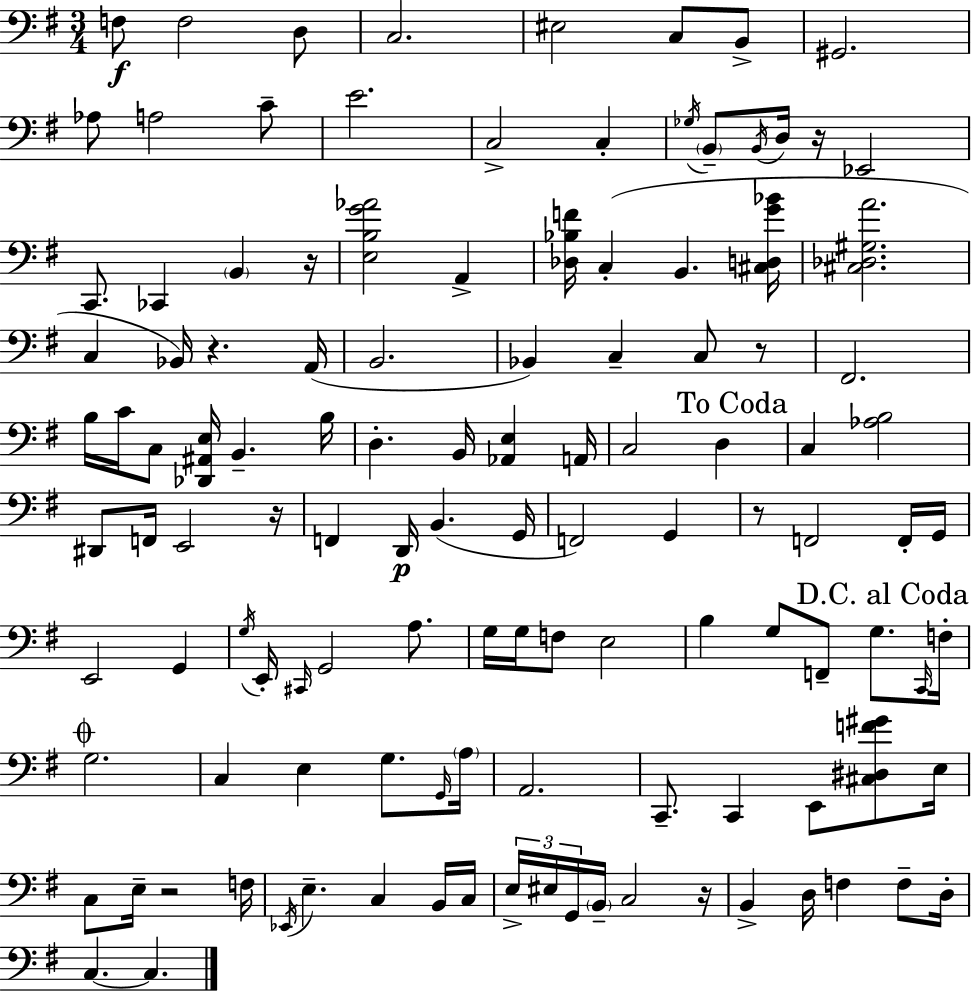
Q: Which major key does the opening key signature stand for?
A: G major